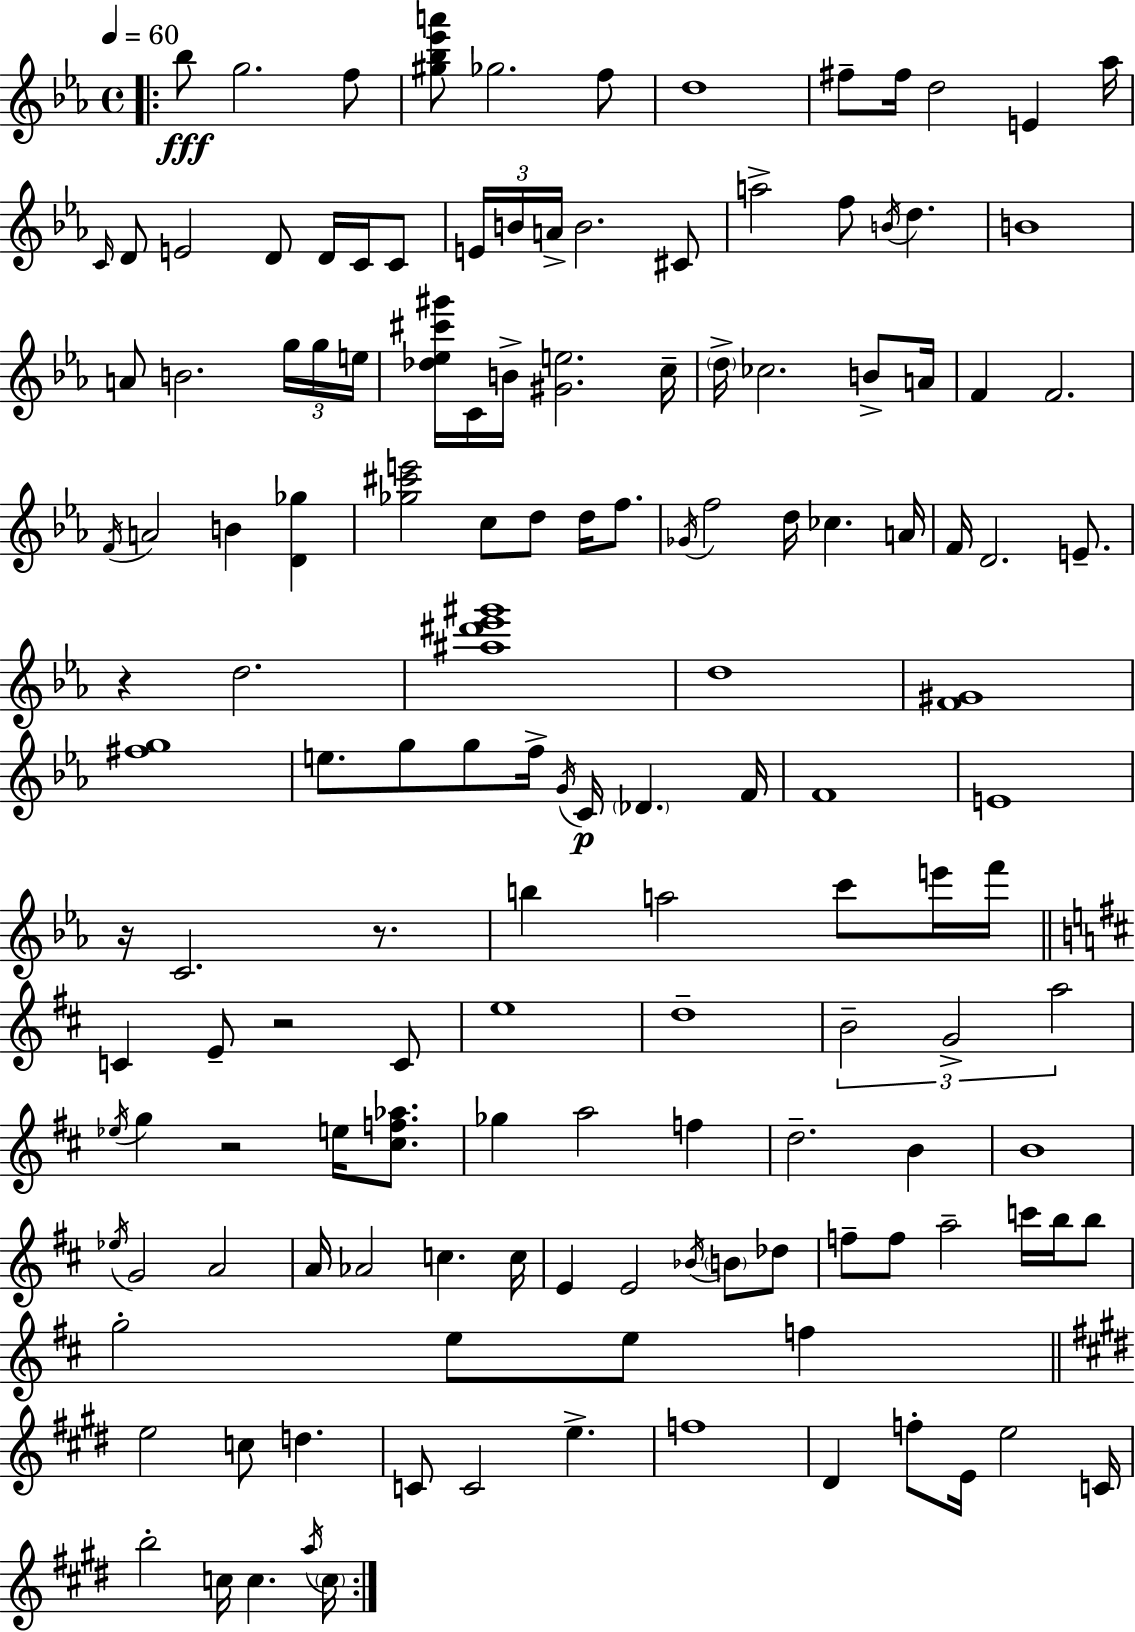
Bb5/e G5/h. F5/e [G#5,Bb5,Eb6,A6]/e Gb5/h. F5/e D5/w F#5/e F#5/s D5/h E4/q Ab5/s {C4/s} D4/e E4/h D4/e D4/s C4/s C4/e 3(E4/s B4/s A4/s) B4/h. C#4/e A5/h F5/e {B4/s} D5/q. B4/w A4/e B4/h. 3(G5/s G5/s E5/s) [Db5,Eb5,C#6,G#6]/s C4/s B4/s [G#4,E5]/h. C5/s D5/s Cb5/h. B4/e A4/s F4/q F4/h. {F4/s} A4/h B4/q [D4,Gb5]/q [Gb5,C#6,E6]/h C5/e D5/e D5/s F5/e. {Gb4/s} F5/h D5/s Cb5/q. A4/s F4/s D4/h. E4/e. R/q D5/h. [A#5,D#6,Eb6,G#6]/w D5/w [F4,G#4]/w [F#5,G5]/w E5/e. G5/e G5/e F5/s {G4/s} C4/s Db4/q. F4/s F4/w E4/w R/s C4/h. R/e. B5/q A5/h C6/e E6/s F6/s C4/q E4/e R/h C4/e E5/w D5/w 3(B4/h G4/h A5/h) {Eb5/s} G5/q R/h E5/s [C#5,F5,Ab5]/e. Gb5/q A5/h F5/q D5/h. B4/q B4/w {Eb5/s} G4/h A4/h A4/s Ab4/h C5/q. C5/s E4/q E4/h {Bb4/s} B4/e Db5/e F5/e F5/e A5/h C6/s B5/s B5/e G5/h E5/e E5/e F5/q E5/h C5/e D5/q. C4/e C4/h E5/q. F5/w D#4/q F5/e E4/s E5/h C4/s B5/h C5/s C5/q. {A5/s} C5/s